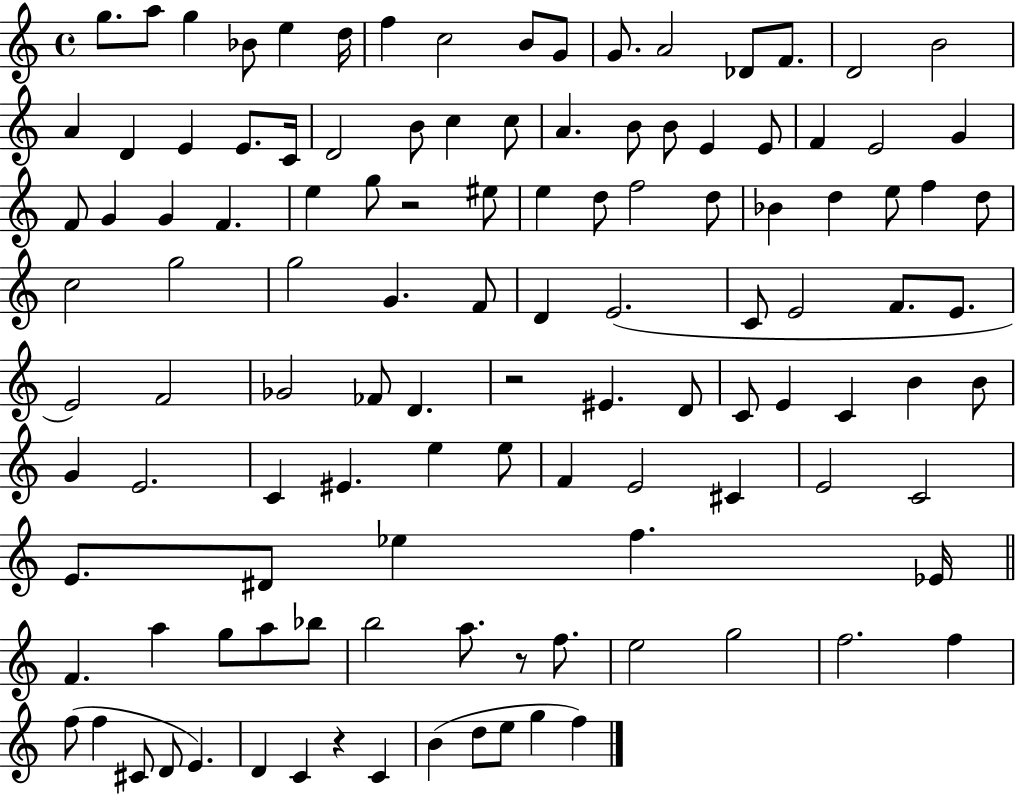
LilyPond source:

{
  \clef treble
  \time 4/4
  \defaultTimeSignature
  \key c \major
  g''8. a''8 g''4 bes'8 e''4 d''16 | f''4 c''2 b'8 g'8 | g'8. a'2 des'8 f'8. | d'2 b'2 | \break a'4 d'4 e'4 e'8. c'16 | d'2 b'8 c''4 c''8 | a'4. b'8 b'8 e'4 e'8 | f'4 e'2 g'4 | \break f'8 g'4 g'4 f'4. | e''4 g''8 r2 eis''8 | e''4 d''8 f''2 d''8 | bes'4 d''4 e''8 f''4 d''8 | \break c''2 g''2 | g''2 g'4. f'8 | d'4 e'2.( | c'8 e'2 f'8. e'8. | \break e'2) f'2 | ges'2 fes'8 d'4. | r2 eis'4. d'8 | c'8 e'4 c'4 b'4 b'8 | \break g'4 e'2. | c'4 eis'4. e''4 e''8 | f'4 e'2 cis'4 | e'2 c'2 | \break e'8. dis'8 ees''4 f''4. ees'16 | \bar "||" \break \key c \major f'4. a''4 g''8 a''8 bes''8 | b''2 a''8. r8 f''8. | e''2 g''2 | f''2. f''4 | \break f''8( f''4 cis'8 d'8 e'4.) | d'4 c'4 r4 c'4 | b'4( d''8 e''8 g''4 f''4) | \bar "|."
}